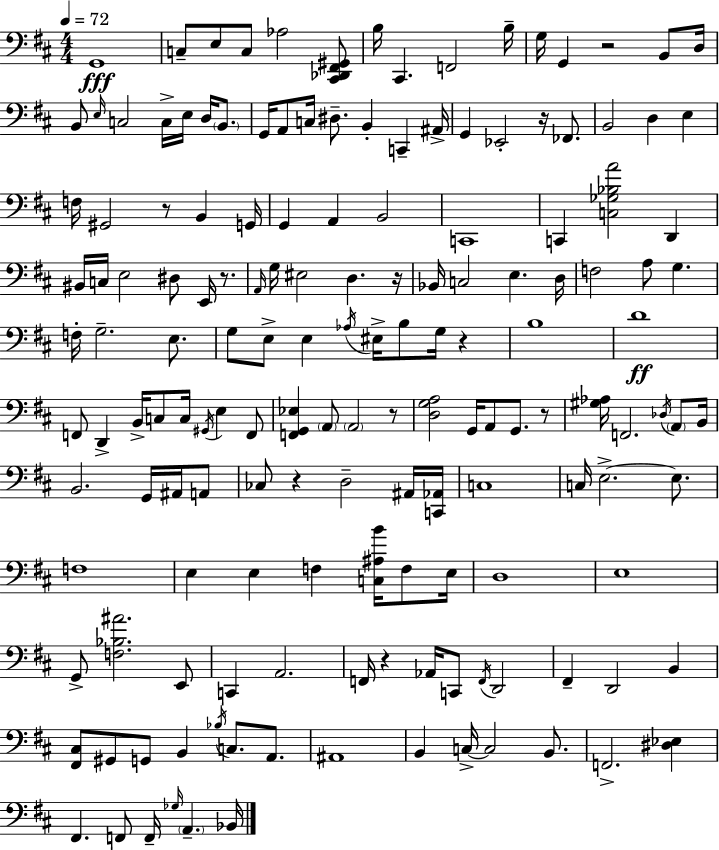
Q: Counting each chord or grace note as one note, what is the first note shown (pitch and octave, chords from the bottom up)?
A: G2